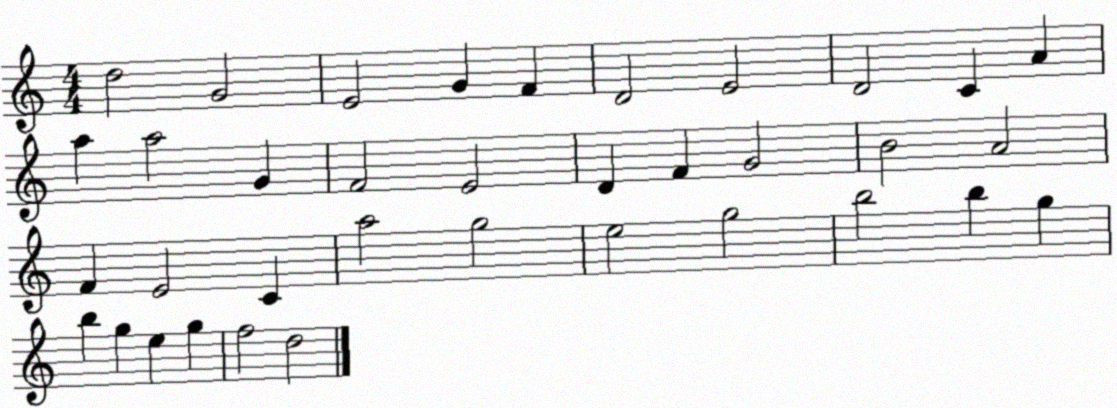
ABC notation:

X:1
T:
M:4/4
L:1/8
K:C
d4 G4 | E4 G2 F2 | D4 E4 | D4 C2 A2 |
a2 a4 G2 | F4 E4 | D2 F2 G4 | B4 A4 |
F2 E4 C2 | a4 g4 | e4 g4 | b4 b2 g2 |
b2 g2 e2 g2 | f4 d4 |]